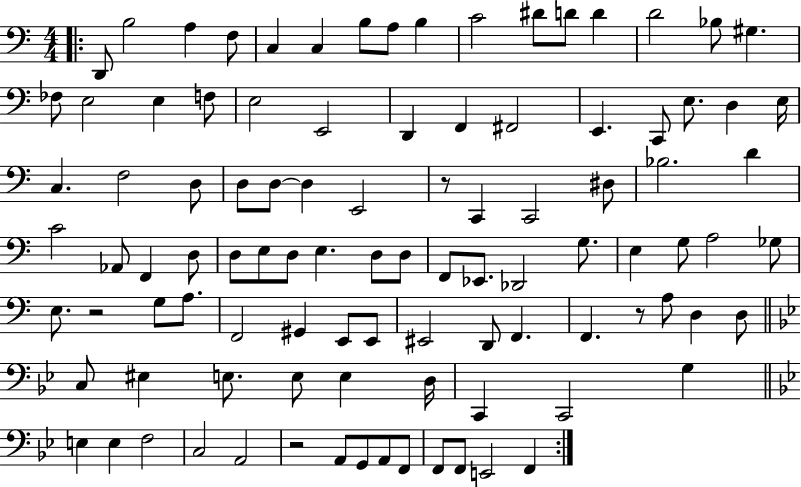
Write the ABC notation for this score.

X:1
T:
M:4/4
L:1/8
K:C clef=bass
|: D,, B,4 A,2 F, | C,2 C,2 B, A, B,2 | C4 ^D =D =D2 | D4 _B, ^G,3 |
_F, E,4 E,2 =F, | E,4 E,,4 | D,,2 F,,2 ^F,,4 | E,,3 C,, E,3/2 D,2 E,/2 |
C,3 F,4 D, | D, D,- D,2 E,,4 | z C,,2 C,,4 ^D, | _B,6 D2 |
C4 _A,, F,,2 D, | D, E, D, E,3 D, D, | F,, _E,,3/2 _D,,4 G,3/2 | E,2 G, A,4 _G, |
E,3/2 z4 G, A,3/2 | F,,4 ^G,,2 E,, E,, | ^E,,4 D,, F,,3 | F,,3 z A, D,2 D, ||
K:Gm clef=bass
C, ^E,2 =E,3/2 =E, =E,2 D,/2 | C,,2 C,,4 G,2 ||
K:Bb clef=bass
=E,2 =E,2 F,4 | C,4 A,,4 | z4 A,, G,, A,, F,, | F,, F,, =E,,4 F,,2 :|